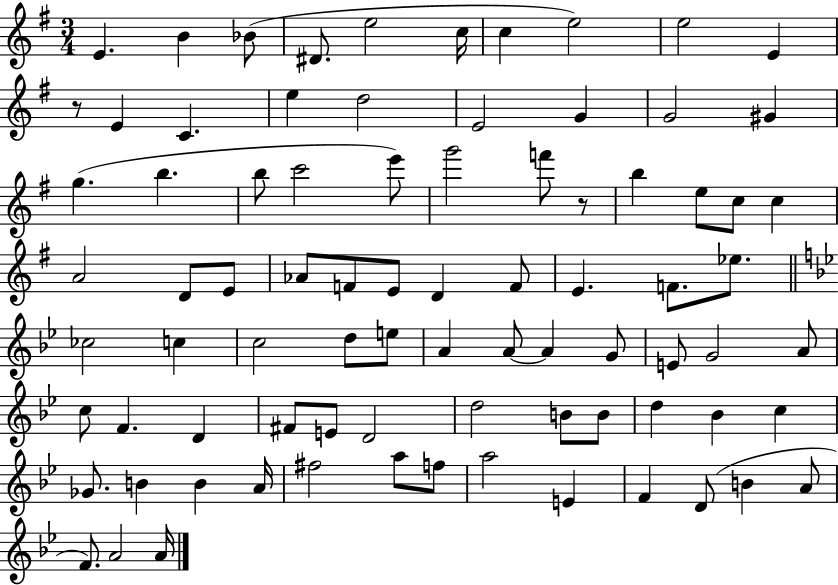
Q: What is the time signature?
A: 3/4